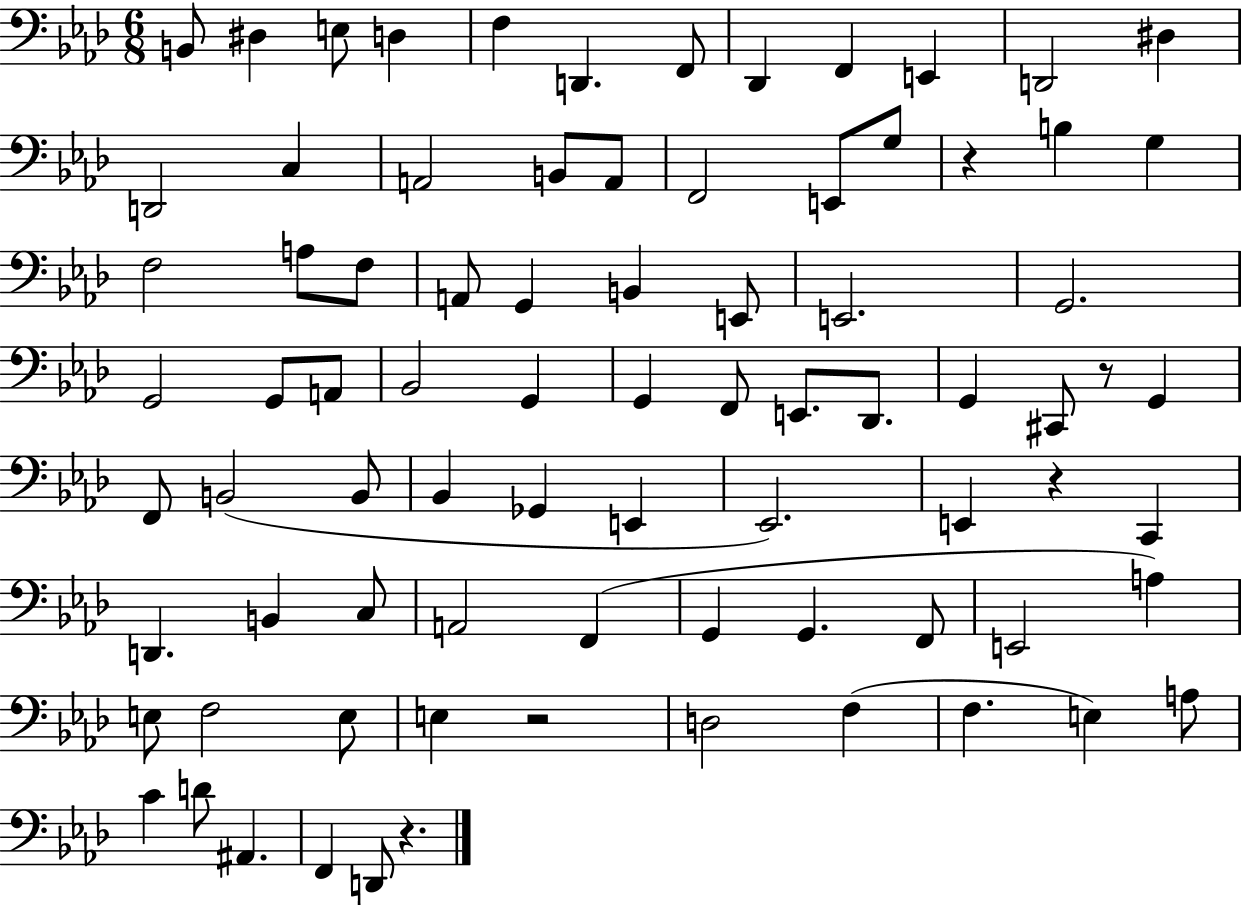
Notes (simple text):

B2/e D#3/q E3/e D3/q F3/q D2/q. F2/e Db2/q F2/q E2/q D2/h D#3/q D2/h C3/q A2/h B2/e A2/e F2/h E2/e G3/e R/q B3/q G3/q F3/h A3/e F3/e A2/e G2/q B2/q E2/e E2/h. G2/h. G2/h G2/e A2/e Bb2/h G2/q G2/q F2/e E2/e. Db2/e. G2/q C#2/e R/e G2/q F2/e B2/h B2/e Bb2/q Gb2/q E2/q Eb2/h. E2/q R/q C2/q D2/q. B2/q C3/e A2/h F2/q G2/q G2/q. F2/e E2/h A3/q E3/e F3/h E3/e E3/q R/h D3/h F3/q F3/q. E3/q A3/e C4/q D4/e A#2/q. F2/q D2/e R/q.